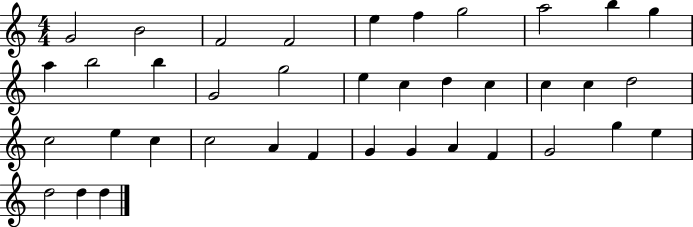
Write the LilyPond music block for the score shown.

{
  \clef treble
  \numericTimeSignature
  \time 4/4
  \key c \major
  g'2 b'2 | f'2 f'2 | e''4 f''4 g''2 | a''2 b''4 g''4 | \break a''4 b''2 b''4 | g'2 g''2 | e''4 c''4 d''4 c''4 | c''4 c''4 d''2 | \break c''2 e''4 c''4 | c''2 a'4 f'4 | g'4 g'4 a'4 f'4 | g'2 g''4 e''4 | \break d''2 d''4 d''4 | \bar "|."
}